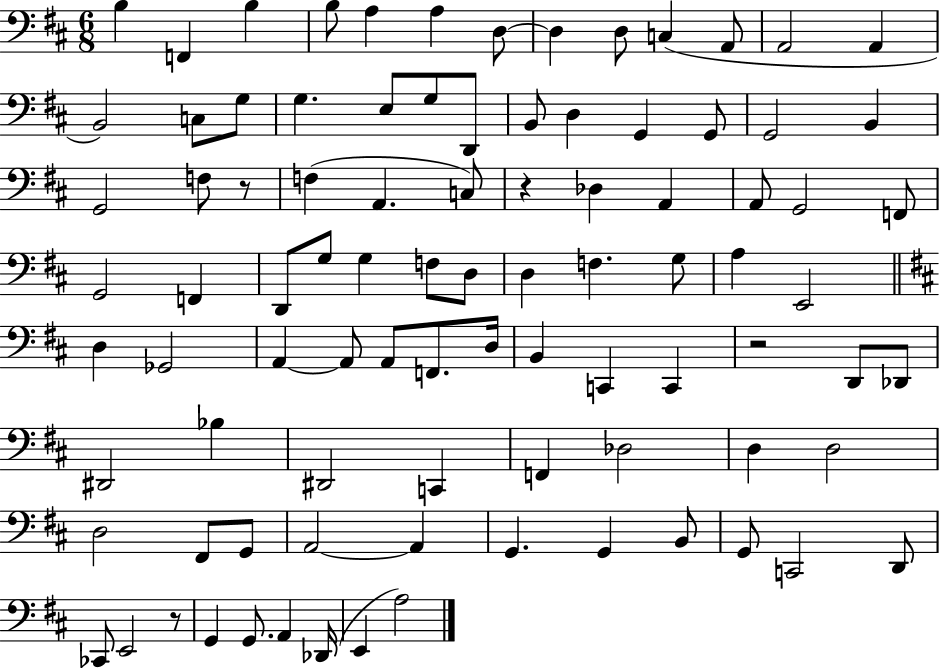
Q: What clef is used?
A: bass